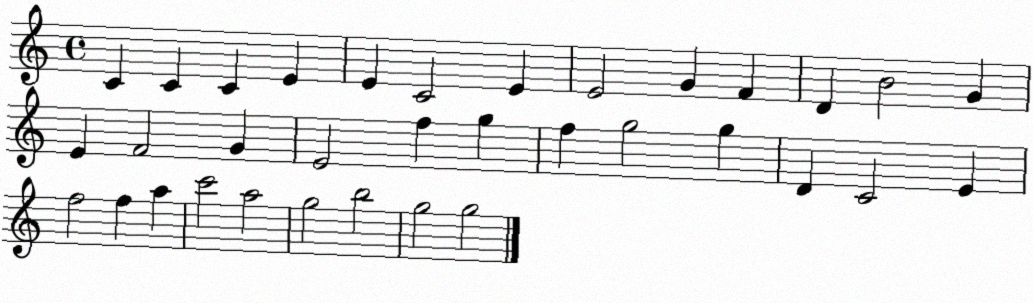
X:1
T:
M:C
L:1/8
K:C
C2 C2 C2 E2 | E2 C4 E2 | E4 G2 F2 | D2 B4 G2 |
E2 F4 G2 | E4 f2 g2 | f2 g4 g2 | D2 C4 E2 |
f4 f2 a2 | c'4 a4 | g4 b4 | g4 g4 |]